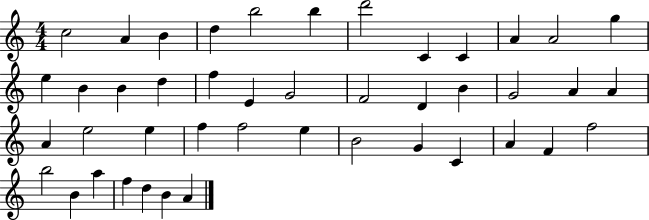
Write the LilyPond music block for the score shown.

{
  \clef treble
  \numericTimeSignature
  \time 4/4
  \key c \major
  c''2 a'4 b'4 | d''4 b''2 b''4 | d'''2 c'4 c'4 | a'4 a'2 g''4 | \break e''4 b'4 b'4 d''4 | f''4 e'4 g'2 | f'2 d'4 b'4 | g'2 a'4 a'4 | \break a'4 e''2 e''4 | f''4 f''2 e''4 | b'2 g'4 c'4 | a'4 f'4 f''2 | \break b''2 b'4 a''4 | f''4 d''4 b'4 a'4 | \bar "|."
}